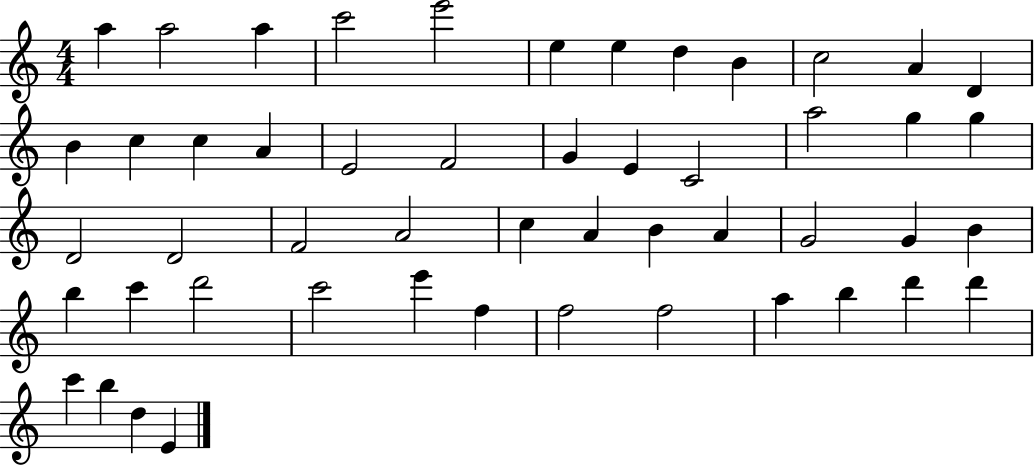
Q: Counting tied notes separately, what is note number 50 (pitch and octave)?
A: D5